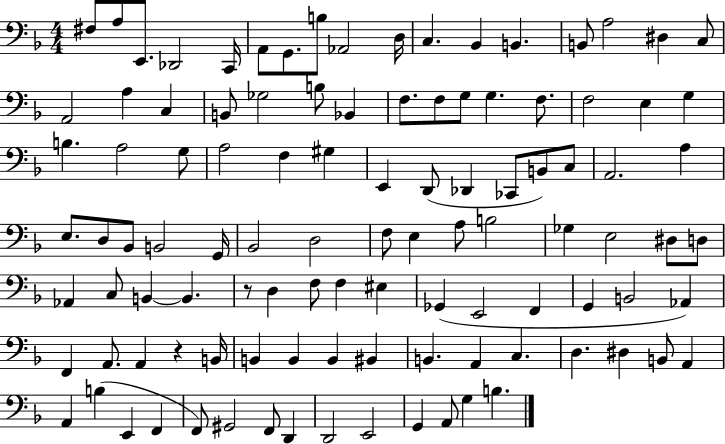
F#3/e A3/e E2/e. Db2/h C2/s A2/e G2/e. B3/e Ab2/h D3/s C3/q. Bb2/q B2/q. B2/e A3/h D#3/q C3/e A2/h A3/q C3/q B2/e Gb3/h B3/e Bb2/q F3/e. F3/e G3/e G3/q. F3/e. F3/h E3/q G3/q B3/q. A3/h G3/e A3/h F3/q G#3/q E2/q D2/e Db2/q Cb2/e B2/e C3/e A2/h. A3/q E3/e. D3/e Bb2/e B2/h G2/s Bb2/h D3/h F3/e E3/q A3/e B3/h Gb3/q E3/h D#3/e D3/e Ab2/q C3/e B2/q B2/q. R/e D3/q F3/e F3/q E#3/q Gb2/q E2/h F2/q G2/q B2/h Ab2/q F2/q A2/e. A2/q R/q B2/s B2/q B2/q B2/q B#2/q B2/q. A2/q C3/q. D3/q. D#3/q B2/e A2/q A2/q B3/q E2/q F2/q F2/e G#2/h F2/e D2/q D2/h E2/h G2/q A2/e G3/q B3/q.